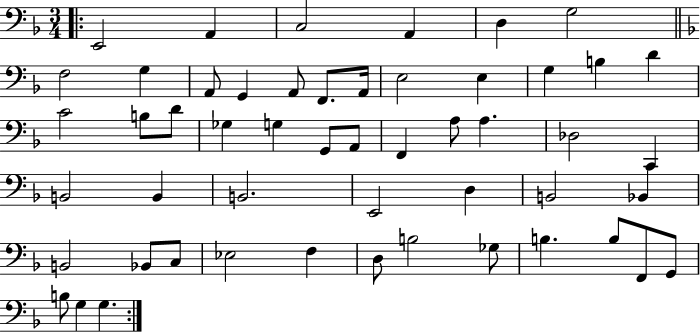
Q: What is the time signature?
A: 3/4